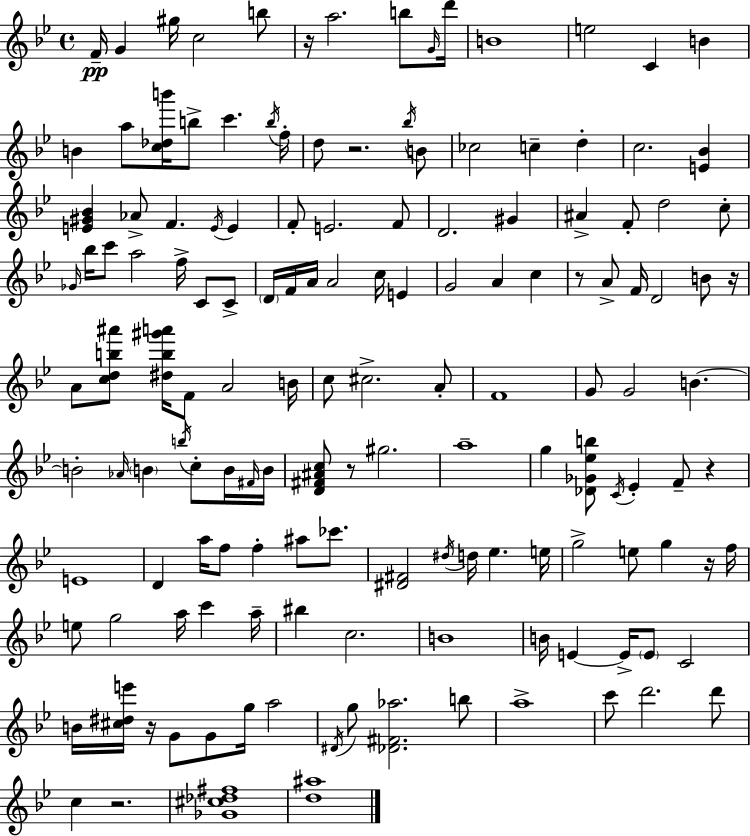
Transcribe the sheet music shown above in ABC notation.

X:1
T:
M:C
L:1/8
K:Bb
!pp!!tenuto!F/2 G2 ^g/2 c4 =b | z/2 a6 =b {G/2} d'/2 | =B8 | =e4 C2 =B2 |
=B2 a [c_d=b']/2 !accent!=b c'3 {/=b/2} .f/2 | d z6 {/b/2} =B | _c4 !tenuto!=c2 .d2 | c6 [=EB]2 |
[=E^GB]2 !accent!_A F3 {/=E/2} =E2 | .F =E6 F | D6 ^G2 | !accent!^A2 .F d4 .c |
{_G/2} b/2 c' a4 !accent!f/2 C !accent!C | D/2 F/2 A/2 A4 c/2 =E2 | G4 A2 c2 | z !accent!A F/2 D4 =B z/2 |
A [cd=b^a'] [^d=b^g'=a']/2 F =A4 =B/2 | c !accent!^c6 .A | F8 | G G4 =B3- |
.=B4 {_A/2} =B2 {/=b/2} .c =B/2 {^F/2} =B/2 | [D^F^Ac] z ^g6 | !tenuto!a8 | g2 [_D_Ge=b] {/C/2} .E2 !tenuto!F z2 |
=E8 | D2 a/2 f .f2 ^a _c'3/2 | [^D^F]4 {/^d/2} =d/2 e3 =e/2 | !accent!g4 =e g2 z/2 f/2 |
=e g4 a/2 c'2 !tenuto!a/2 | ^b2 c6 | =B8 | =B/2 =E2- !accent!=E/2 =E C4 |
=B/2 [^c^d=e']/2 z/2 G G g/2 a4 | {/^D/2} g [_D^F_a]6 =b | !accent!a8 | c' d'6 d' |
c2 z6 | [_G^c_d^f]8 | [d^a]8 |]